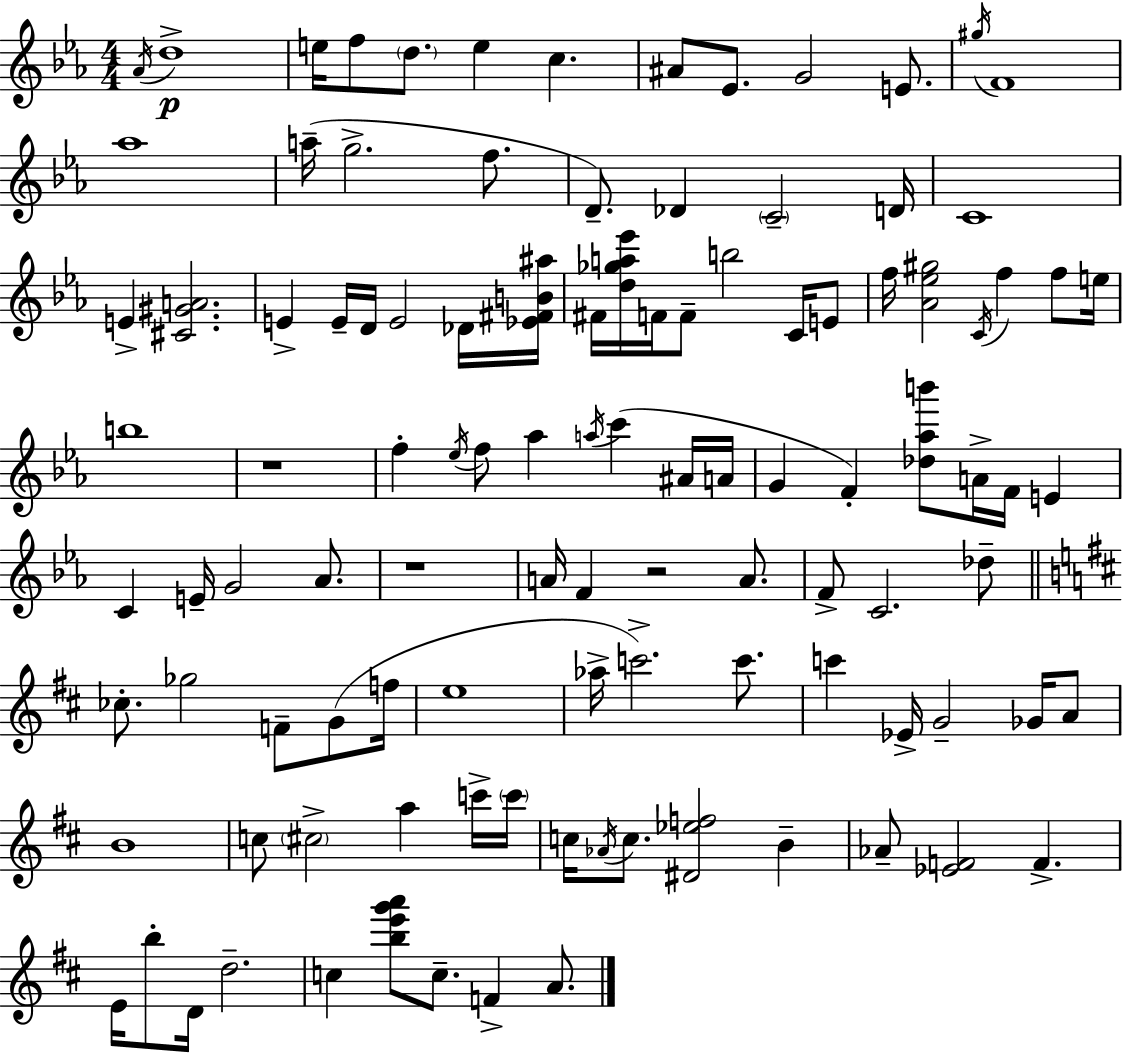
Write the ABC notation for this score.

X:1
T:
M:4/4
L:1/8
K:Eb
{/A/2} !p!!accent!d8 | =e/2 f d3/2 =e2 c3 | ^A E3/2 G4 =E3/2 | {/^g/2} F8 |
a8 | (!tenuto!=a/2 !accent!g6 f3/2 | !tenuto!D3/2) _D2 !tenuto!C4 =D/2 | C8 |
!accent!=E2 [^C^G=A]6 | !accent!=E2 !tenuto!=E/2 D/2 =E4 _D/2 [_E^F=B^a]/2 | ^F/2 [d_g=ae']/2 =F/2 !tenuto!=F =b4 C/2 =E | f/2 [Ae^g]4 {/C/2} f2 f =e/2 |
=b8 | z8 | .f2 {/e/2} f a2 {/=a/2} (c'2 ^A/2 =A/2 | G2 .F2) [_da=b'] !accent!=A/2 F/2 =E2 |
C2 !tenuto!=E/2 G4 A3/2 | z8 | =A/2 F2 z4 =A3/2 | !accent!F C6 !tenuto!_d ||
K:Bm
._c3/2 _g4 !tenuto!=F (=G =f/2 | e8 | !accent!_a/2 !accent!=c'6) =c'3/2 | =c'2 !accent!_E/2 !tenuto!G4 _G/2 A |
B8 | =c !accent!^c4 a2 !accent!=c'/2 =c'/2 | =c/2 {/_A/2} =c3/2 [^D_e=f]4 !tenuto!B2 | !tenuto!_A [_E=F]4 !accent!=F3 |
E/2 .b D/2 !tenuto!d6 | =c2 [be'g'a'] !tenuto!=c3/2 !accent!=F2 A3/2 |]